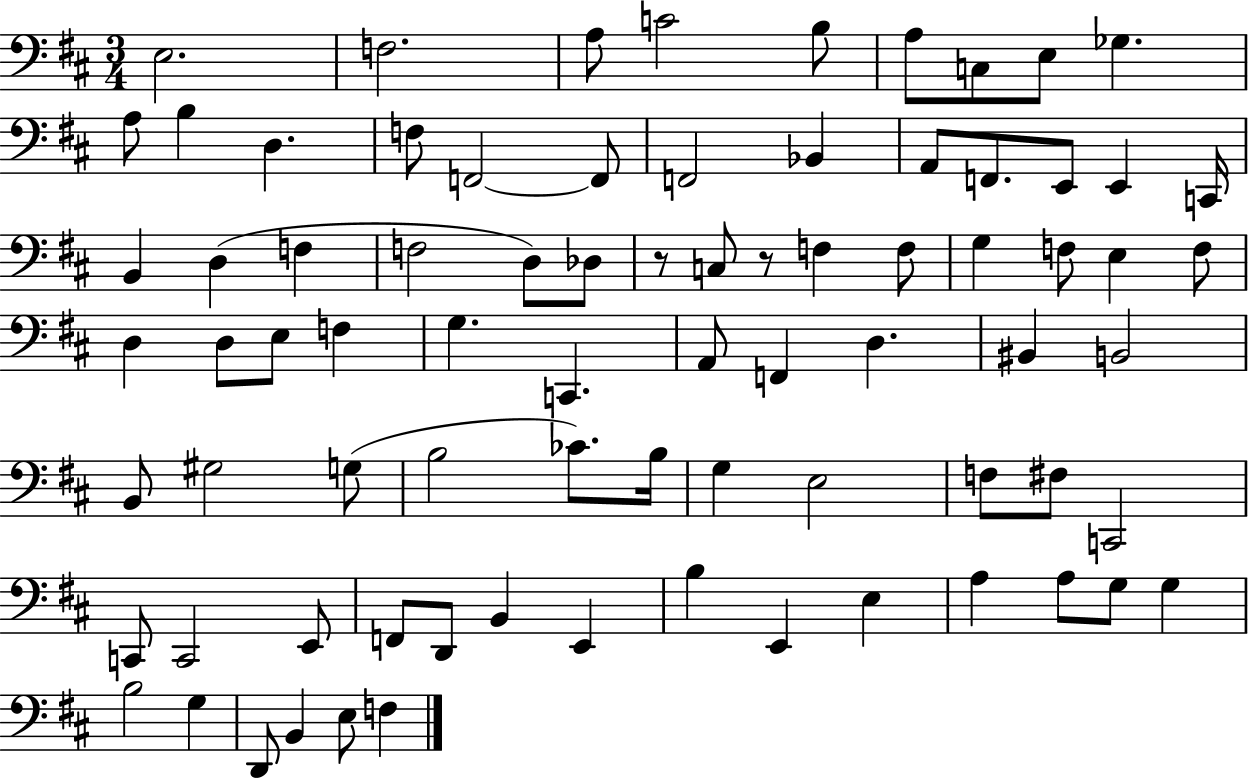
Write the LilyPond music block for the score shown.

{
  \clef bass
  \numericTimeSignature
  \time 3/4
  \key d \major
  e2. | f2. | a8 c'2 b8 | a8 c8 e8 ges4. | \break a8 b4 d4. | f8 f,2~ f,8 | f,2 bes,4 | a,8 f,8. e,8 e,4 c,16 | \break b,4 d4( f4 | f2 d8) des8 | r8 c8 r8 f4 f8 | g4 f8 e4 f8 | \break d4 d8 e8 f4 | g4. c,4. | a,8 f,4 d4. | bis,4 b,2 | \break b,8 gis2 g8( | b2 ces'8.) b16 | g4 e2 | f8 fis8 c,2 | \break c,8 c,2 e,8 | f,8 d,8 b,4 e,4 | b4 e,4 e4 | a4 a8 g8 g4 | \break b2 g4 | d,8 b,4 e8 f4 | \bar "|."
}